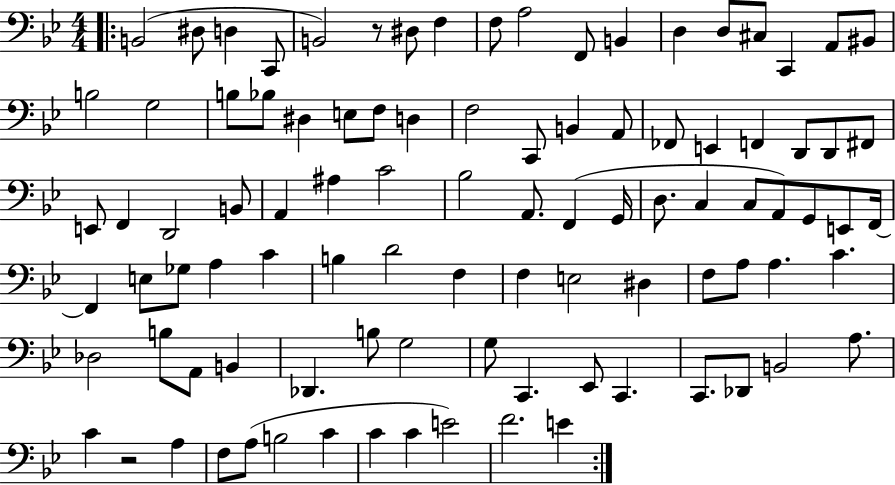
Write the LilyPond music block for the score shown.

{
  \clef bass
  \numericTimeSignature
  \time 4/4
  \key bes \major
  \repeat volta 2 { \bar ".|:" b,2( dis8 d4 c,8 | b,2) r8 dis8 f4 | f8 a2 f,8 b,4 | d4 d8 cis8 c,4 a,8 bis,8 | \break b2 g2 | b8 bes8 dis4 e8 f8 d4 | f2 c,8 b,4 a,8 | fes,8 e,4 f,4 d,8 d,8 fis,8 | \break e,8 f,4 d,2 b,8 | a,4 ais4 c'2 | bes2 a,8. f,4( g,16 | d8. c4 c8 a,8) g,8 e,8 f,16~ | \break f,4 e8 ges8 a4 c'4 | b4 d'2 f4 | f4 e2 dis4 | f8 a8 a4. c'4. | \break des2 b8 a,8 b,4 | des,4. b8 g2 | g8 c,4. ees,8 c,4. | c,8. des,8 b,2 a8. | \break c'4 r2 a4 | f8 a8( b2 c'4 | c'4 c'4 e'2) | f'2. e'4 | \break }
}